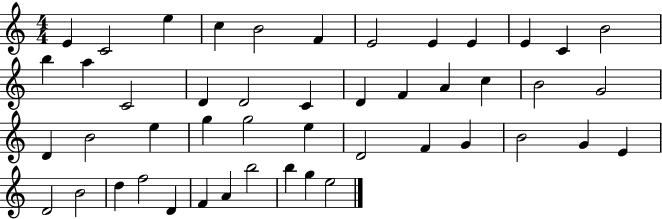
E4/q C4/h E5/q C5/q B4/h F4/q E4/h E4/q E4/q E4/q C4/q B4/h B5/q A5/q C4/h D4/q D4/h C4/q D4/q F4/q A4/q C5/q B4/h G4/h D4/q B4/h E5/q G5/q G5/h E5/q D4/h F4/q G4/q B4/h G4/q E4/q D4/h B4/h D5/q F5/h D4/q F4/q A4/q B5/h B5/q G5/q E5/h